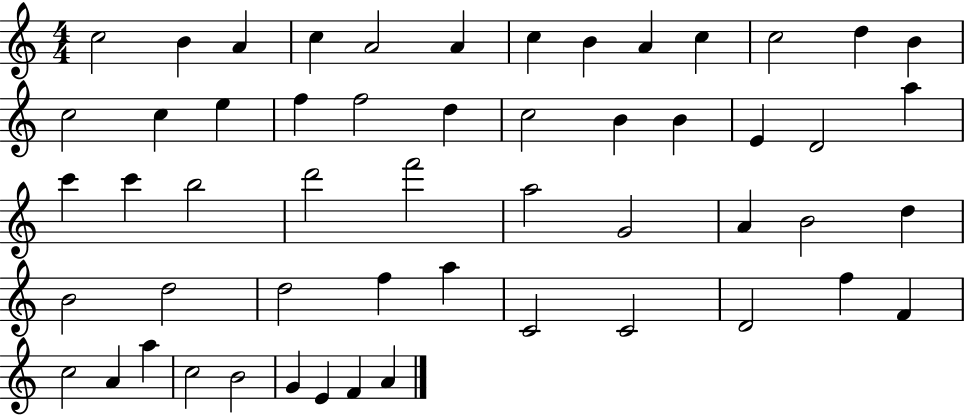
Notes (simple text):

C5/h B4/q A4/q C5/q A4/h A4/q C5/q B4/q A4/q C5/q C5/h D5/q B4/q C5/h C5/q E5/q F5/q F5/h D5/q C5/h B4/q B4/q E4/q D4/h A5/q C6/q C6/q B5/h D6/h F6/h A5/h G4/h A4/q B4/h D5/q B4/h D5/h D5/h F5/q A5/q C4/h C4/h D4/h F5/q F4/q C5/h A4/q A5/q C5/h B4/h G4/q E4/q F4/q A4/q